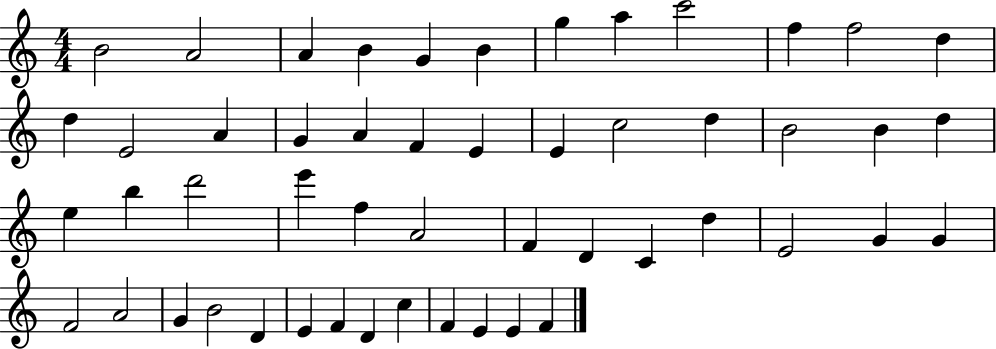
X:1
T:
M:4/4
L:1/8
K:C
B4 A4 | A2 B2 G2 B2 | g2 a2 c'4 | f2 f4 d2 |
d2 E4 A2 | G2 A2 F2 E2 | E2 c4 d2 | B4 B2 d2 |
e2 b2 d'4 | e'2 f2 A4 | F2 D2 C2 d2 | E4 G2 G2 |
F4 A4 | G2 B4 D2 | E2 F2 D2 c2 | F2 E2 E2 F2 |]